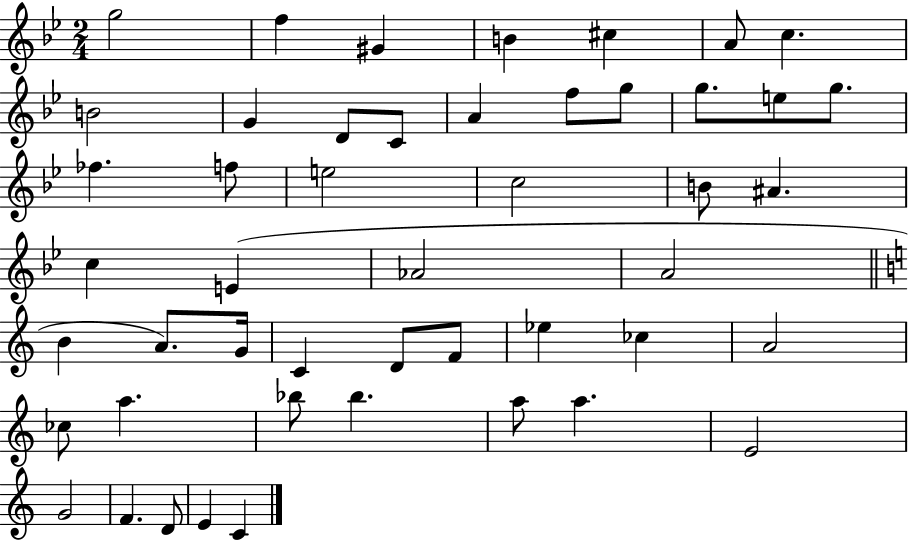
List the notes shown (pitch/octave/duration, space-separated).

G5/h F5/q G#4/q B4/q C#5/q A4/e C5/q. B4/h G4/q D4/e C4/e A4/q F5/e G5/e G5/e. E5/e G5/e. Fb5/q. F5/e E5/h C5/h B4/e A#4/q. C5/q E4/q Ab4/h A4/h B4/q A4/e. G4/s C4/q D4/e F4/e Eb5/q Cb5/q A4/h Cb5/e A5/q. Bb5/e Bb5/q. A5/e A5/q. E4/h G4/h F4/q. D4/e E4/q C4/q